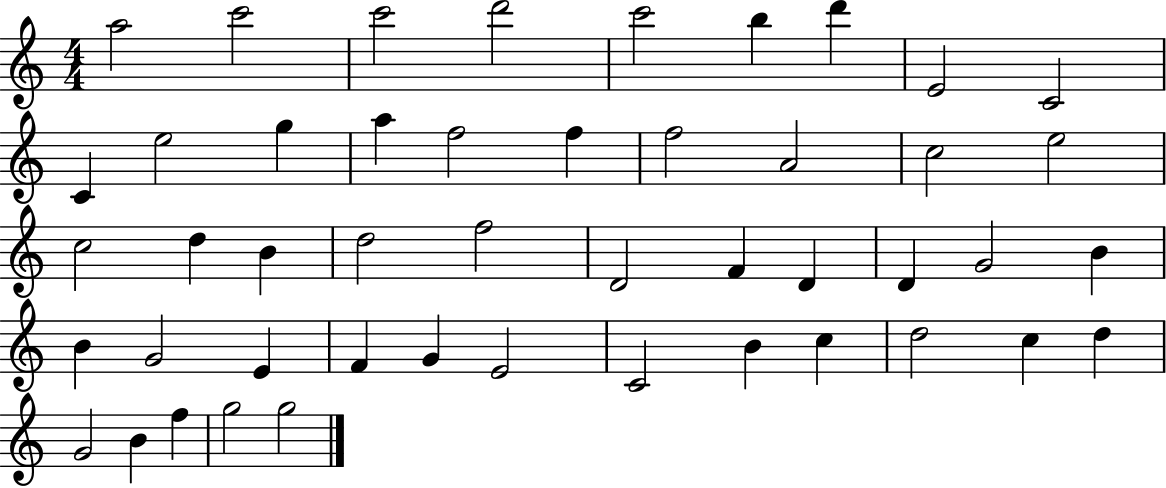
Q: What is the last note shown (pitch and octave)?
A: G5